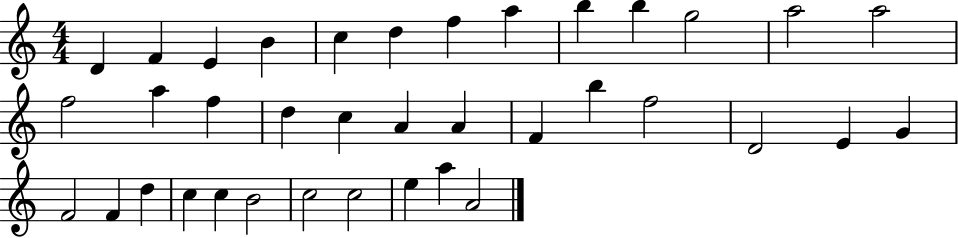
X:1
T:
M:4/4
L:1/8
K:C
D2 F2 E2 B2 | c2 d2 f2 a2 | b2 b2 g4 | a4 a4 |
f4 a2 f2 | d2 c2 A2 A2 | F2 b2 f4 | D4 E2 G2 |
F4 F2 d2 | c2 c2 B4 | c4 c4 | e2 a2 A4 |]